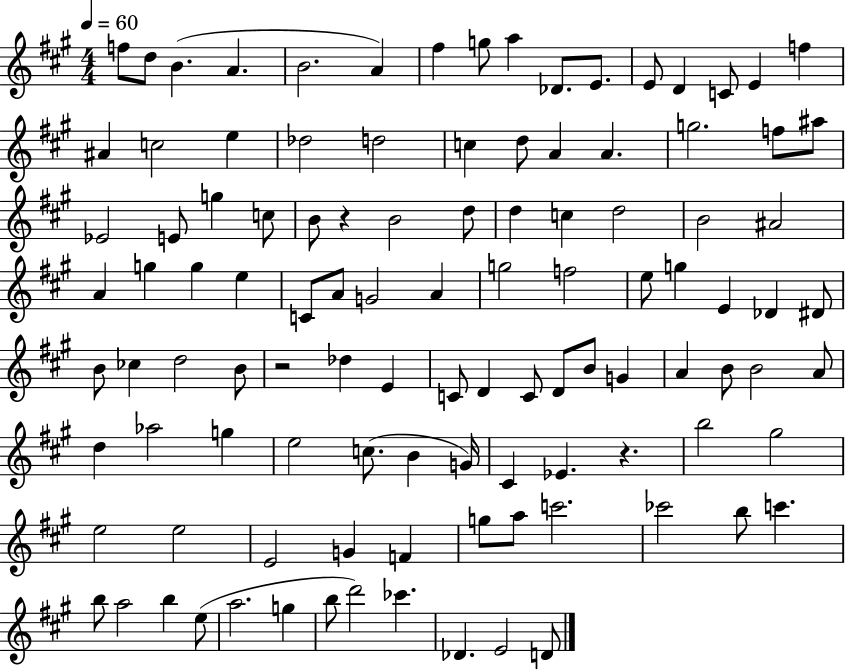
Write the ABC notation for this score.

X:1
T:
M:4/4
L:1/8
Q:1/4=60
K:A
=f d (B3 A3 | B6 A2) | f2 =g a2 _D3/2 E3/2 | E D2 =C E2 =f2 |
^A2 =c4 e2 | _d4 =d4 | =c2 d A2 A3 | =g6 =f ^a |
_E4 =E =g2 =c | B z2 B4 d | d2 =c2 d4 | B4 ^A4 |
A2 =g2 =g2 e2 | =C A =G4 A2 | =g4 =f4 | e =g2 E2 _D2 ^D |
B _c2 d4 B | z4 _d2 E2 | =C D2 =C D B =G2 | A2 B B4 A |
d2 _a4 =g2 | e4 (=c3/2 B2 =G/2) | C2 _E3 z3 | b4 g4 |
e4 e4 | E4 =G2 =F2 | =g a =c'6 | _c'4 b =c'3 |
b a4 b2 (e | a6 =g2 | b d'4) _c'3 | _D3 E4 =D |]